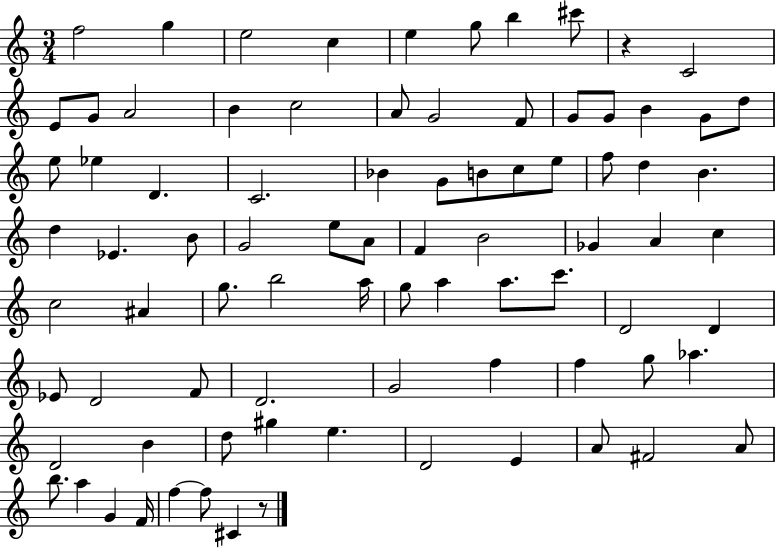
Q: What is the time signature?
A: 3/4